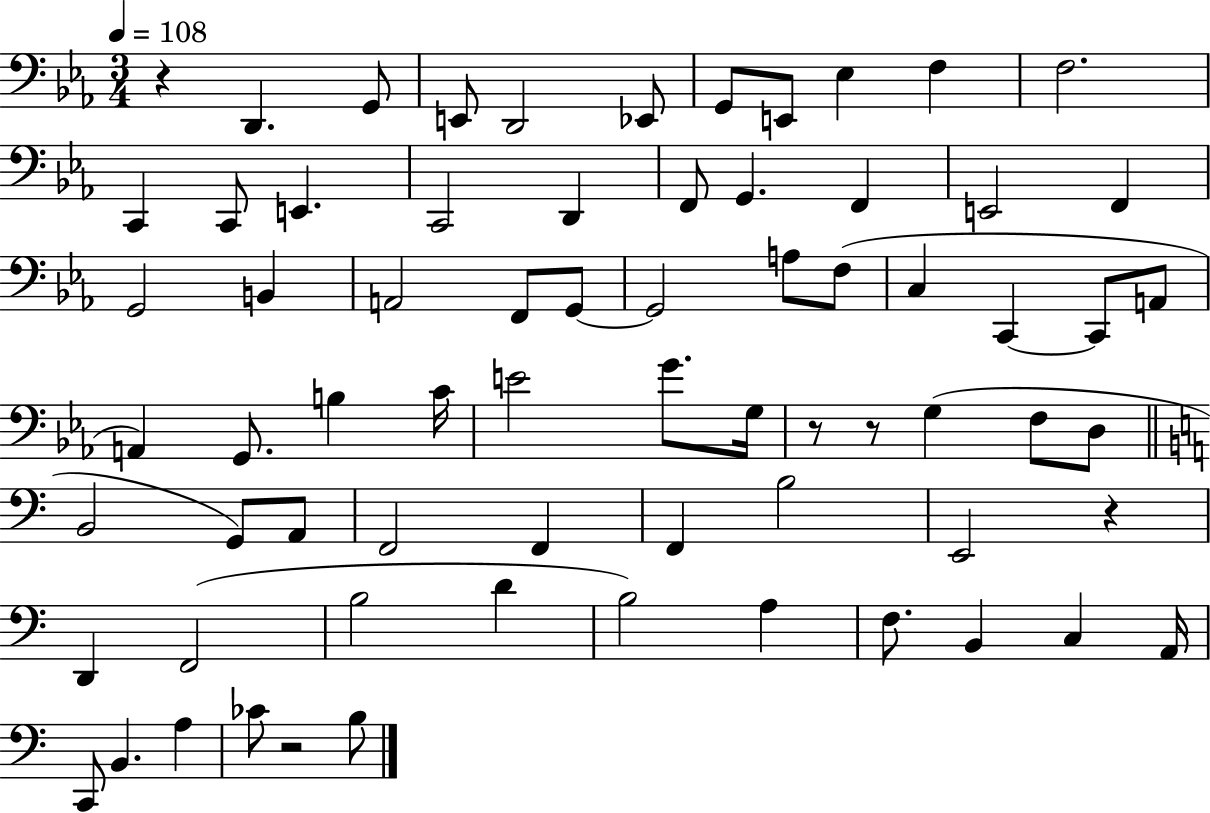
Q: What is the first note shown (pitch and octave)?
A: D2